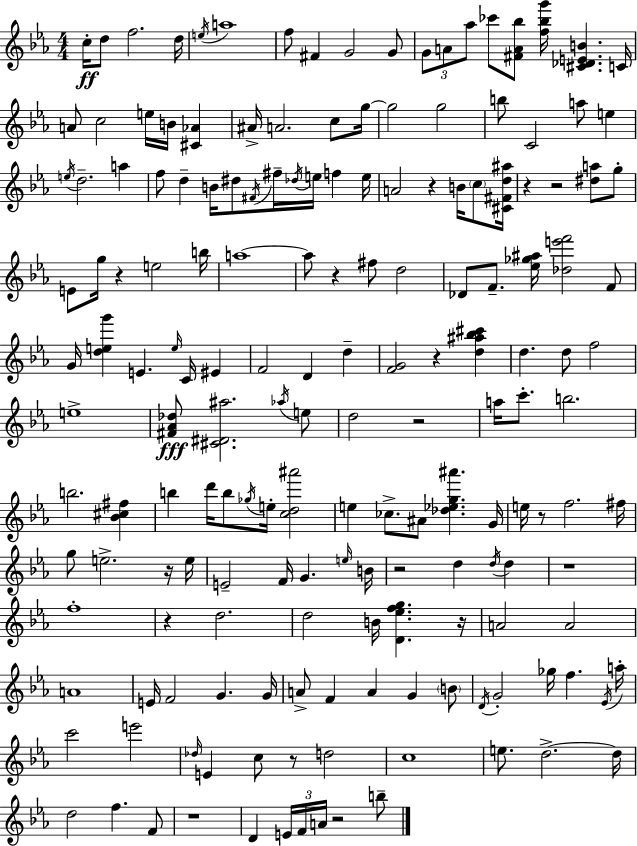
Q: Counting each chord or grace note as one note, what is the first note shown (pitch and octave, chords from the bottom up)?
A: C5